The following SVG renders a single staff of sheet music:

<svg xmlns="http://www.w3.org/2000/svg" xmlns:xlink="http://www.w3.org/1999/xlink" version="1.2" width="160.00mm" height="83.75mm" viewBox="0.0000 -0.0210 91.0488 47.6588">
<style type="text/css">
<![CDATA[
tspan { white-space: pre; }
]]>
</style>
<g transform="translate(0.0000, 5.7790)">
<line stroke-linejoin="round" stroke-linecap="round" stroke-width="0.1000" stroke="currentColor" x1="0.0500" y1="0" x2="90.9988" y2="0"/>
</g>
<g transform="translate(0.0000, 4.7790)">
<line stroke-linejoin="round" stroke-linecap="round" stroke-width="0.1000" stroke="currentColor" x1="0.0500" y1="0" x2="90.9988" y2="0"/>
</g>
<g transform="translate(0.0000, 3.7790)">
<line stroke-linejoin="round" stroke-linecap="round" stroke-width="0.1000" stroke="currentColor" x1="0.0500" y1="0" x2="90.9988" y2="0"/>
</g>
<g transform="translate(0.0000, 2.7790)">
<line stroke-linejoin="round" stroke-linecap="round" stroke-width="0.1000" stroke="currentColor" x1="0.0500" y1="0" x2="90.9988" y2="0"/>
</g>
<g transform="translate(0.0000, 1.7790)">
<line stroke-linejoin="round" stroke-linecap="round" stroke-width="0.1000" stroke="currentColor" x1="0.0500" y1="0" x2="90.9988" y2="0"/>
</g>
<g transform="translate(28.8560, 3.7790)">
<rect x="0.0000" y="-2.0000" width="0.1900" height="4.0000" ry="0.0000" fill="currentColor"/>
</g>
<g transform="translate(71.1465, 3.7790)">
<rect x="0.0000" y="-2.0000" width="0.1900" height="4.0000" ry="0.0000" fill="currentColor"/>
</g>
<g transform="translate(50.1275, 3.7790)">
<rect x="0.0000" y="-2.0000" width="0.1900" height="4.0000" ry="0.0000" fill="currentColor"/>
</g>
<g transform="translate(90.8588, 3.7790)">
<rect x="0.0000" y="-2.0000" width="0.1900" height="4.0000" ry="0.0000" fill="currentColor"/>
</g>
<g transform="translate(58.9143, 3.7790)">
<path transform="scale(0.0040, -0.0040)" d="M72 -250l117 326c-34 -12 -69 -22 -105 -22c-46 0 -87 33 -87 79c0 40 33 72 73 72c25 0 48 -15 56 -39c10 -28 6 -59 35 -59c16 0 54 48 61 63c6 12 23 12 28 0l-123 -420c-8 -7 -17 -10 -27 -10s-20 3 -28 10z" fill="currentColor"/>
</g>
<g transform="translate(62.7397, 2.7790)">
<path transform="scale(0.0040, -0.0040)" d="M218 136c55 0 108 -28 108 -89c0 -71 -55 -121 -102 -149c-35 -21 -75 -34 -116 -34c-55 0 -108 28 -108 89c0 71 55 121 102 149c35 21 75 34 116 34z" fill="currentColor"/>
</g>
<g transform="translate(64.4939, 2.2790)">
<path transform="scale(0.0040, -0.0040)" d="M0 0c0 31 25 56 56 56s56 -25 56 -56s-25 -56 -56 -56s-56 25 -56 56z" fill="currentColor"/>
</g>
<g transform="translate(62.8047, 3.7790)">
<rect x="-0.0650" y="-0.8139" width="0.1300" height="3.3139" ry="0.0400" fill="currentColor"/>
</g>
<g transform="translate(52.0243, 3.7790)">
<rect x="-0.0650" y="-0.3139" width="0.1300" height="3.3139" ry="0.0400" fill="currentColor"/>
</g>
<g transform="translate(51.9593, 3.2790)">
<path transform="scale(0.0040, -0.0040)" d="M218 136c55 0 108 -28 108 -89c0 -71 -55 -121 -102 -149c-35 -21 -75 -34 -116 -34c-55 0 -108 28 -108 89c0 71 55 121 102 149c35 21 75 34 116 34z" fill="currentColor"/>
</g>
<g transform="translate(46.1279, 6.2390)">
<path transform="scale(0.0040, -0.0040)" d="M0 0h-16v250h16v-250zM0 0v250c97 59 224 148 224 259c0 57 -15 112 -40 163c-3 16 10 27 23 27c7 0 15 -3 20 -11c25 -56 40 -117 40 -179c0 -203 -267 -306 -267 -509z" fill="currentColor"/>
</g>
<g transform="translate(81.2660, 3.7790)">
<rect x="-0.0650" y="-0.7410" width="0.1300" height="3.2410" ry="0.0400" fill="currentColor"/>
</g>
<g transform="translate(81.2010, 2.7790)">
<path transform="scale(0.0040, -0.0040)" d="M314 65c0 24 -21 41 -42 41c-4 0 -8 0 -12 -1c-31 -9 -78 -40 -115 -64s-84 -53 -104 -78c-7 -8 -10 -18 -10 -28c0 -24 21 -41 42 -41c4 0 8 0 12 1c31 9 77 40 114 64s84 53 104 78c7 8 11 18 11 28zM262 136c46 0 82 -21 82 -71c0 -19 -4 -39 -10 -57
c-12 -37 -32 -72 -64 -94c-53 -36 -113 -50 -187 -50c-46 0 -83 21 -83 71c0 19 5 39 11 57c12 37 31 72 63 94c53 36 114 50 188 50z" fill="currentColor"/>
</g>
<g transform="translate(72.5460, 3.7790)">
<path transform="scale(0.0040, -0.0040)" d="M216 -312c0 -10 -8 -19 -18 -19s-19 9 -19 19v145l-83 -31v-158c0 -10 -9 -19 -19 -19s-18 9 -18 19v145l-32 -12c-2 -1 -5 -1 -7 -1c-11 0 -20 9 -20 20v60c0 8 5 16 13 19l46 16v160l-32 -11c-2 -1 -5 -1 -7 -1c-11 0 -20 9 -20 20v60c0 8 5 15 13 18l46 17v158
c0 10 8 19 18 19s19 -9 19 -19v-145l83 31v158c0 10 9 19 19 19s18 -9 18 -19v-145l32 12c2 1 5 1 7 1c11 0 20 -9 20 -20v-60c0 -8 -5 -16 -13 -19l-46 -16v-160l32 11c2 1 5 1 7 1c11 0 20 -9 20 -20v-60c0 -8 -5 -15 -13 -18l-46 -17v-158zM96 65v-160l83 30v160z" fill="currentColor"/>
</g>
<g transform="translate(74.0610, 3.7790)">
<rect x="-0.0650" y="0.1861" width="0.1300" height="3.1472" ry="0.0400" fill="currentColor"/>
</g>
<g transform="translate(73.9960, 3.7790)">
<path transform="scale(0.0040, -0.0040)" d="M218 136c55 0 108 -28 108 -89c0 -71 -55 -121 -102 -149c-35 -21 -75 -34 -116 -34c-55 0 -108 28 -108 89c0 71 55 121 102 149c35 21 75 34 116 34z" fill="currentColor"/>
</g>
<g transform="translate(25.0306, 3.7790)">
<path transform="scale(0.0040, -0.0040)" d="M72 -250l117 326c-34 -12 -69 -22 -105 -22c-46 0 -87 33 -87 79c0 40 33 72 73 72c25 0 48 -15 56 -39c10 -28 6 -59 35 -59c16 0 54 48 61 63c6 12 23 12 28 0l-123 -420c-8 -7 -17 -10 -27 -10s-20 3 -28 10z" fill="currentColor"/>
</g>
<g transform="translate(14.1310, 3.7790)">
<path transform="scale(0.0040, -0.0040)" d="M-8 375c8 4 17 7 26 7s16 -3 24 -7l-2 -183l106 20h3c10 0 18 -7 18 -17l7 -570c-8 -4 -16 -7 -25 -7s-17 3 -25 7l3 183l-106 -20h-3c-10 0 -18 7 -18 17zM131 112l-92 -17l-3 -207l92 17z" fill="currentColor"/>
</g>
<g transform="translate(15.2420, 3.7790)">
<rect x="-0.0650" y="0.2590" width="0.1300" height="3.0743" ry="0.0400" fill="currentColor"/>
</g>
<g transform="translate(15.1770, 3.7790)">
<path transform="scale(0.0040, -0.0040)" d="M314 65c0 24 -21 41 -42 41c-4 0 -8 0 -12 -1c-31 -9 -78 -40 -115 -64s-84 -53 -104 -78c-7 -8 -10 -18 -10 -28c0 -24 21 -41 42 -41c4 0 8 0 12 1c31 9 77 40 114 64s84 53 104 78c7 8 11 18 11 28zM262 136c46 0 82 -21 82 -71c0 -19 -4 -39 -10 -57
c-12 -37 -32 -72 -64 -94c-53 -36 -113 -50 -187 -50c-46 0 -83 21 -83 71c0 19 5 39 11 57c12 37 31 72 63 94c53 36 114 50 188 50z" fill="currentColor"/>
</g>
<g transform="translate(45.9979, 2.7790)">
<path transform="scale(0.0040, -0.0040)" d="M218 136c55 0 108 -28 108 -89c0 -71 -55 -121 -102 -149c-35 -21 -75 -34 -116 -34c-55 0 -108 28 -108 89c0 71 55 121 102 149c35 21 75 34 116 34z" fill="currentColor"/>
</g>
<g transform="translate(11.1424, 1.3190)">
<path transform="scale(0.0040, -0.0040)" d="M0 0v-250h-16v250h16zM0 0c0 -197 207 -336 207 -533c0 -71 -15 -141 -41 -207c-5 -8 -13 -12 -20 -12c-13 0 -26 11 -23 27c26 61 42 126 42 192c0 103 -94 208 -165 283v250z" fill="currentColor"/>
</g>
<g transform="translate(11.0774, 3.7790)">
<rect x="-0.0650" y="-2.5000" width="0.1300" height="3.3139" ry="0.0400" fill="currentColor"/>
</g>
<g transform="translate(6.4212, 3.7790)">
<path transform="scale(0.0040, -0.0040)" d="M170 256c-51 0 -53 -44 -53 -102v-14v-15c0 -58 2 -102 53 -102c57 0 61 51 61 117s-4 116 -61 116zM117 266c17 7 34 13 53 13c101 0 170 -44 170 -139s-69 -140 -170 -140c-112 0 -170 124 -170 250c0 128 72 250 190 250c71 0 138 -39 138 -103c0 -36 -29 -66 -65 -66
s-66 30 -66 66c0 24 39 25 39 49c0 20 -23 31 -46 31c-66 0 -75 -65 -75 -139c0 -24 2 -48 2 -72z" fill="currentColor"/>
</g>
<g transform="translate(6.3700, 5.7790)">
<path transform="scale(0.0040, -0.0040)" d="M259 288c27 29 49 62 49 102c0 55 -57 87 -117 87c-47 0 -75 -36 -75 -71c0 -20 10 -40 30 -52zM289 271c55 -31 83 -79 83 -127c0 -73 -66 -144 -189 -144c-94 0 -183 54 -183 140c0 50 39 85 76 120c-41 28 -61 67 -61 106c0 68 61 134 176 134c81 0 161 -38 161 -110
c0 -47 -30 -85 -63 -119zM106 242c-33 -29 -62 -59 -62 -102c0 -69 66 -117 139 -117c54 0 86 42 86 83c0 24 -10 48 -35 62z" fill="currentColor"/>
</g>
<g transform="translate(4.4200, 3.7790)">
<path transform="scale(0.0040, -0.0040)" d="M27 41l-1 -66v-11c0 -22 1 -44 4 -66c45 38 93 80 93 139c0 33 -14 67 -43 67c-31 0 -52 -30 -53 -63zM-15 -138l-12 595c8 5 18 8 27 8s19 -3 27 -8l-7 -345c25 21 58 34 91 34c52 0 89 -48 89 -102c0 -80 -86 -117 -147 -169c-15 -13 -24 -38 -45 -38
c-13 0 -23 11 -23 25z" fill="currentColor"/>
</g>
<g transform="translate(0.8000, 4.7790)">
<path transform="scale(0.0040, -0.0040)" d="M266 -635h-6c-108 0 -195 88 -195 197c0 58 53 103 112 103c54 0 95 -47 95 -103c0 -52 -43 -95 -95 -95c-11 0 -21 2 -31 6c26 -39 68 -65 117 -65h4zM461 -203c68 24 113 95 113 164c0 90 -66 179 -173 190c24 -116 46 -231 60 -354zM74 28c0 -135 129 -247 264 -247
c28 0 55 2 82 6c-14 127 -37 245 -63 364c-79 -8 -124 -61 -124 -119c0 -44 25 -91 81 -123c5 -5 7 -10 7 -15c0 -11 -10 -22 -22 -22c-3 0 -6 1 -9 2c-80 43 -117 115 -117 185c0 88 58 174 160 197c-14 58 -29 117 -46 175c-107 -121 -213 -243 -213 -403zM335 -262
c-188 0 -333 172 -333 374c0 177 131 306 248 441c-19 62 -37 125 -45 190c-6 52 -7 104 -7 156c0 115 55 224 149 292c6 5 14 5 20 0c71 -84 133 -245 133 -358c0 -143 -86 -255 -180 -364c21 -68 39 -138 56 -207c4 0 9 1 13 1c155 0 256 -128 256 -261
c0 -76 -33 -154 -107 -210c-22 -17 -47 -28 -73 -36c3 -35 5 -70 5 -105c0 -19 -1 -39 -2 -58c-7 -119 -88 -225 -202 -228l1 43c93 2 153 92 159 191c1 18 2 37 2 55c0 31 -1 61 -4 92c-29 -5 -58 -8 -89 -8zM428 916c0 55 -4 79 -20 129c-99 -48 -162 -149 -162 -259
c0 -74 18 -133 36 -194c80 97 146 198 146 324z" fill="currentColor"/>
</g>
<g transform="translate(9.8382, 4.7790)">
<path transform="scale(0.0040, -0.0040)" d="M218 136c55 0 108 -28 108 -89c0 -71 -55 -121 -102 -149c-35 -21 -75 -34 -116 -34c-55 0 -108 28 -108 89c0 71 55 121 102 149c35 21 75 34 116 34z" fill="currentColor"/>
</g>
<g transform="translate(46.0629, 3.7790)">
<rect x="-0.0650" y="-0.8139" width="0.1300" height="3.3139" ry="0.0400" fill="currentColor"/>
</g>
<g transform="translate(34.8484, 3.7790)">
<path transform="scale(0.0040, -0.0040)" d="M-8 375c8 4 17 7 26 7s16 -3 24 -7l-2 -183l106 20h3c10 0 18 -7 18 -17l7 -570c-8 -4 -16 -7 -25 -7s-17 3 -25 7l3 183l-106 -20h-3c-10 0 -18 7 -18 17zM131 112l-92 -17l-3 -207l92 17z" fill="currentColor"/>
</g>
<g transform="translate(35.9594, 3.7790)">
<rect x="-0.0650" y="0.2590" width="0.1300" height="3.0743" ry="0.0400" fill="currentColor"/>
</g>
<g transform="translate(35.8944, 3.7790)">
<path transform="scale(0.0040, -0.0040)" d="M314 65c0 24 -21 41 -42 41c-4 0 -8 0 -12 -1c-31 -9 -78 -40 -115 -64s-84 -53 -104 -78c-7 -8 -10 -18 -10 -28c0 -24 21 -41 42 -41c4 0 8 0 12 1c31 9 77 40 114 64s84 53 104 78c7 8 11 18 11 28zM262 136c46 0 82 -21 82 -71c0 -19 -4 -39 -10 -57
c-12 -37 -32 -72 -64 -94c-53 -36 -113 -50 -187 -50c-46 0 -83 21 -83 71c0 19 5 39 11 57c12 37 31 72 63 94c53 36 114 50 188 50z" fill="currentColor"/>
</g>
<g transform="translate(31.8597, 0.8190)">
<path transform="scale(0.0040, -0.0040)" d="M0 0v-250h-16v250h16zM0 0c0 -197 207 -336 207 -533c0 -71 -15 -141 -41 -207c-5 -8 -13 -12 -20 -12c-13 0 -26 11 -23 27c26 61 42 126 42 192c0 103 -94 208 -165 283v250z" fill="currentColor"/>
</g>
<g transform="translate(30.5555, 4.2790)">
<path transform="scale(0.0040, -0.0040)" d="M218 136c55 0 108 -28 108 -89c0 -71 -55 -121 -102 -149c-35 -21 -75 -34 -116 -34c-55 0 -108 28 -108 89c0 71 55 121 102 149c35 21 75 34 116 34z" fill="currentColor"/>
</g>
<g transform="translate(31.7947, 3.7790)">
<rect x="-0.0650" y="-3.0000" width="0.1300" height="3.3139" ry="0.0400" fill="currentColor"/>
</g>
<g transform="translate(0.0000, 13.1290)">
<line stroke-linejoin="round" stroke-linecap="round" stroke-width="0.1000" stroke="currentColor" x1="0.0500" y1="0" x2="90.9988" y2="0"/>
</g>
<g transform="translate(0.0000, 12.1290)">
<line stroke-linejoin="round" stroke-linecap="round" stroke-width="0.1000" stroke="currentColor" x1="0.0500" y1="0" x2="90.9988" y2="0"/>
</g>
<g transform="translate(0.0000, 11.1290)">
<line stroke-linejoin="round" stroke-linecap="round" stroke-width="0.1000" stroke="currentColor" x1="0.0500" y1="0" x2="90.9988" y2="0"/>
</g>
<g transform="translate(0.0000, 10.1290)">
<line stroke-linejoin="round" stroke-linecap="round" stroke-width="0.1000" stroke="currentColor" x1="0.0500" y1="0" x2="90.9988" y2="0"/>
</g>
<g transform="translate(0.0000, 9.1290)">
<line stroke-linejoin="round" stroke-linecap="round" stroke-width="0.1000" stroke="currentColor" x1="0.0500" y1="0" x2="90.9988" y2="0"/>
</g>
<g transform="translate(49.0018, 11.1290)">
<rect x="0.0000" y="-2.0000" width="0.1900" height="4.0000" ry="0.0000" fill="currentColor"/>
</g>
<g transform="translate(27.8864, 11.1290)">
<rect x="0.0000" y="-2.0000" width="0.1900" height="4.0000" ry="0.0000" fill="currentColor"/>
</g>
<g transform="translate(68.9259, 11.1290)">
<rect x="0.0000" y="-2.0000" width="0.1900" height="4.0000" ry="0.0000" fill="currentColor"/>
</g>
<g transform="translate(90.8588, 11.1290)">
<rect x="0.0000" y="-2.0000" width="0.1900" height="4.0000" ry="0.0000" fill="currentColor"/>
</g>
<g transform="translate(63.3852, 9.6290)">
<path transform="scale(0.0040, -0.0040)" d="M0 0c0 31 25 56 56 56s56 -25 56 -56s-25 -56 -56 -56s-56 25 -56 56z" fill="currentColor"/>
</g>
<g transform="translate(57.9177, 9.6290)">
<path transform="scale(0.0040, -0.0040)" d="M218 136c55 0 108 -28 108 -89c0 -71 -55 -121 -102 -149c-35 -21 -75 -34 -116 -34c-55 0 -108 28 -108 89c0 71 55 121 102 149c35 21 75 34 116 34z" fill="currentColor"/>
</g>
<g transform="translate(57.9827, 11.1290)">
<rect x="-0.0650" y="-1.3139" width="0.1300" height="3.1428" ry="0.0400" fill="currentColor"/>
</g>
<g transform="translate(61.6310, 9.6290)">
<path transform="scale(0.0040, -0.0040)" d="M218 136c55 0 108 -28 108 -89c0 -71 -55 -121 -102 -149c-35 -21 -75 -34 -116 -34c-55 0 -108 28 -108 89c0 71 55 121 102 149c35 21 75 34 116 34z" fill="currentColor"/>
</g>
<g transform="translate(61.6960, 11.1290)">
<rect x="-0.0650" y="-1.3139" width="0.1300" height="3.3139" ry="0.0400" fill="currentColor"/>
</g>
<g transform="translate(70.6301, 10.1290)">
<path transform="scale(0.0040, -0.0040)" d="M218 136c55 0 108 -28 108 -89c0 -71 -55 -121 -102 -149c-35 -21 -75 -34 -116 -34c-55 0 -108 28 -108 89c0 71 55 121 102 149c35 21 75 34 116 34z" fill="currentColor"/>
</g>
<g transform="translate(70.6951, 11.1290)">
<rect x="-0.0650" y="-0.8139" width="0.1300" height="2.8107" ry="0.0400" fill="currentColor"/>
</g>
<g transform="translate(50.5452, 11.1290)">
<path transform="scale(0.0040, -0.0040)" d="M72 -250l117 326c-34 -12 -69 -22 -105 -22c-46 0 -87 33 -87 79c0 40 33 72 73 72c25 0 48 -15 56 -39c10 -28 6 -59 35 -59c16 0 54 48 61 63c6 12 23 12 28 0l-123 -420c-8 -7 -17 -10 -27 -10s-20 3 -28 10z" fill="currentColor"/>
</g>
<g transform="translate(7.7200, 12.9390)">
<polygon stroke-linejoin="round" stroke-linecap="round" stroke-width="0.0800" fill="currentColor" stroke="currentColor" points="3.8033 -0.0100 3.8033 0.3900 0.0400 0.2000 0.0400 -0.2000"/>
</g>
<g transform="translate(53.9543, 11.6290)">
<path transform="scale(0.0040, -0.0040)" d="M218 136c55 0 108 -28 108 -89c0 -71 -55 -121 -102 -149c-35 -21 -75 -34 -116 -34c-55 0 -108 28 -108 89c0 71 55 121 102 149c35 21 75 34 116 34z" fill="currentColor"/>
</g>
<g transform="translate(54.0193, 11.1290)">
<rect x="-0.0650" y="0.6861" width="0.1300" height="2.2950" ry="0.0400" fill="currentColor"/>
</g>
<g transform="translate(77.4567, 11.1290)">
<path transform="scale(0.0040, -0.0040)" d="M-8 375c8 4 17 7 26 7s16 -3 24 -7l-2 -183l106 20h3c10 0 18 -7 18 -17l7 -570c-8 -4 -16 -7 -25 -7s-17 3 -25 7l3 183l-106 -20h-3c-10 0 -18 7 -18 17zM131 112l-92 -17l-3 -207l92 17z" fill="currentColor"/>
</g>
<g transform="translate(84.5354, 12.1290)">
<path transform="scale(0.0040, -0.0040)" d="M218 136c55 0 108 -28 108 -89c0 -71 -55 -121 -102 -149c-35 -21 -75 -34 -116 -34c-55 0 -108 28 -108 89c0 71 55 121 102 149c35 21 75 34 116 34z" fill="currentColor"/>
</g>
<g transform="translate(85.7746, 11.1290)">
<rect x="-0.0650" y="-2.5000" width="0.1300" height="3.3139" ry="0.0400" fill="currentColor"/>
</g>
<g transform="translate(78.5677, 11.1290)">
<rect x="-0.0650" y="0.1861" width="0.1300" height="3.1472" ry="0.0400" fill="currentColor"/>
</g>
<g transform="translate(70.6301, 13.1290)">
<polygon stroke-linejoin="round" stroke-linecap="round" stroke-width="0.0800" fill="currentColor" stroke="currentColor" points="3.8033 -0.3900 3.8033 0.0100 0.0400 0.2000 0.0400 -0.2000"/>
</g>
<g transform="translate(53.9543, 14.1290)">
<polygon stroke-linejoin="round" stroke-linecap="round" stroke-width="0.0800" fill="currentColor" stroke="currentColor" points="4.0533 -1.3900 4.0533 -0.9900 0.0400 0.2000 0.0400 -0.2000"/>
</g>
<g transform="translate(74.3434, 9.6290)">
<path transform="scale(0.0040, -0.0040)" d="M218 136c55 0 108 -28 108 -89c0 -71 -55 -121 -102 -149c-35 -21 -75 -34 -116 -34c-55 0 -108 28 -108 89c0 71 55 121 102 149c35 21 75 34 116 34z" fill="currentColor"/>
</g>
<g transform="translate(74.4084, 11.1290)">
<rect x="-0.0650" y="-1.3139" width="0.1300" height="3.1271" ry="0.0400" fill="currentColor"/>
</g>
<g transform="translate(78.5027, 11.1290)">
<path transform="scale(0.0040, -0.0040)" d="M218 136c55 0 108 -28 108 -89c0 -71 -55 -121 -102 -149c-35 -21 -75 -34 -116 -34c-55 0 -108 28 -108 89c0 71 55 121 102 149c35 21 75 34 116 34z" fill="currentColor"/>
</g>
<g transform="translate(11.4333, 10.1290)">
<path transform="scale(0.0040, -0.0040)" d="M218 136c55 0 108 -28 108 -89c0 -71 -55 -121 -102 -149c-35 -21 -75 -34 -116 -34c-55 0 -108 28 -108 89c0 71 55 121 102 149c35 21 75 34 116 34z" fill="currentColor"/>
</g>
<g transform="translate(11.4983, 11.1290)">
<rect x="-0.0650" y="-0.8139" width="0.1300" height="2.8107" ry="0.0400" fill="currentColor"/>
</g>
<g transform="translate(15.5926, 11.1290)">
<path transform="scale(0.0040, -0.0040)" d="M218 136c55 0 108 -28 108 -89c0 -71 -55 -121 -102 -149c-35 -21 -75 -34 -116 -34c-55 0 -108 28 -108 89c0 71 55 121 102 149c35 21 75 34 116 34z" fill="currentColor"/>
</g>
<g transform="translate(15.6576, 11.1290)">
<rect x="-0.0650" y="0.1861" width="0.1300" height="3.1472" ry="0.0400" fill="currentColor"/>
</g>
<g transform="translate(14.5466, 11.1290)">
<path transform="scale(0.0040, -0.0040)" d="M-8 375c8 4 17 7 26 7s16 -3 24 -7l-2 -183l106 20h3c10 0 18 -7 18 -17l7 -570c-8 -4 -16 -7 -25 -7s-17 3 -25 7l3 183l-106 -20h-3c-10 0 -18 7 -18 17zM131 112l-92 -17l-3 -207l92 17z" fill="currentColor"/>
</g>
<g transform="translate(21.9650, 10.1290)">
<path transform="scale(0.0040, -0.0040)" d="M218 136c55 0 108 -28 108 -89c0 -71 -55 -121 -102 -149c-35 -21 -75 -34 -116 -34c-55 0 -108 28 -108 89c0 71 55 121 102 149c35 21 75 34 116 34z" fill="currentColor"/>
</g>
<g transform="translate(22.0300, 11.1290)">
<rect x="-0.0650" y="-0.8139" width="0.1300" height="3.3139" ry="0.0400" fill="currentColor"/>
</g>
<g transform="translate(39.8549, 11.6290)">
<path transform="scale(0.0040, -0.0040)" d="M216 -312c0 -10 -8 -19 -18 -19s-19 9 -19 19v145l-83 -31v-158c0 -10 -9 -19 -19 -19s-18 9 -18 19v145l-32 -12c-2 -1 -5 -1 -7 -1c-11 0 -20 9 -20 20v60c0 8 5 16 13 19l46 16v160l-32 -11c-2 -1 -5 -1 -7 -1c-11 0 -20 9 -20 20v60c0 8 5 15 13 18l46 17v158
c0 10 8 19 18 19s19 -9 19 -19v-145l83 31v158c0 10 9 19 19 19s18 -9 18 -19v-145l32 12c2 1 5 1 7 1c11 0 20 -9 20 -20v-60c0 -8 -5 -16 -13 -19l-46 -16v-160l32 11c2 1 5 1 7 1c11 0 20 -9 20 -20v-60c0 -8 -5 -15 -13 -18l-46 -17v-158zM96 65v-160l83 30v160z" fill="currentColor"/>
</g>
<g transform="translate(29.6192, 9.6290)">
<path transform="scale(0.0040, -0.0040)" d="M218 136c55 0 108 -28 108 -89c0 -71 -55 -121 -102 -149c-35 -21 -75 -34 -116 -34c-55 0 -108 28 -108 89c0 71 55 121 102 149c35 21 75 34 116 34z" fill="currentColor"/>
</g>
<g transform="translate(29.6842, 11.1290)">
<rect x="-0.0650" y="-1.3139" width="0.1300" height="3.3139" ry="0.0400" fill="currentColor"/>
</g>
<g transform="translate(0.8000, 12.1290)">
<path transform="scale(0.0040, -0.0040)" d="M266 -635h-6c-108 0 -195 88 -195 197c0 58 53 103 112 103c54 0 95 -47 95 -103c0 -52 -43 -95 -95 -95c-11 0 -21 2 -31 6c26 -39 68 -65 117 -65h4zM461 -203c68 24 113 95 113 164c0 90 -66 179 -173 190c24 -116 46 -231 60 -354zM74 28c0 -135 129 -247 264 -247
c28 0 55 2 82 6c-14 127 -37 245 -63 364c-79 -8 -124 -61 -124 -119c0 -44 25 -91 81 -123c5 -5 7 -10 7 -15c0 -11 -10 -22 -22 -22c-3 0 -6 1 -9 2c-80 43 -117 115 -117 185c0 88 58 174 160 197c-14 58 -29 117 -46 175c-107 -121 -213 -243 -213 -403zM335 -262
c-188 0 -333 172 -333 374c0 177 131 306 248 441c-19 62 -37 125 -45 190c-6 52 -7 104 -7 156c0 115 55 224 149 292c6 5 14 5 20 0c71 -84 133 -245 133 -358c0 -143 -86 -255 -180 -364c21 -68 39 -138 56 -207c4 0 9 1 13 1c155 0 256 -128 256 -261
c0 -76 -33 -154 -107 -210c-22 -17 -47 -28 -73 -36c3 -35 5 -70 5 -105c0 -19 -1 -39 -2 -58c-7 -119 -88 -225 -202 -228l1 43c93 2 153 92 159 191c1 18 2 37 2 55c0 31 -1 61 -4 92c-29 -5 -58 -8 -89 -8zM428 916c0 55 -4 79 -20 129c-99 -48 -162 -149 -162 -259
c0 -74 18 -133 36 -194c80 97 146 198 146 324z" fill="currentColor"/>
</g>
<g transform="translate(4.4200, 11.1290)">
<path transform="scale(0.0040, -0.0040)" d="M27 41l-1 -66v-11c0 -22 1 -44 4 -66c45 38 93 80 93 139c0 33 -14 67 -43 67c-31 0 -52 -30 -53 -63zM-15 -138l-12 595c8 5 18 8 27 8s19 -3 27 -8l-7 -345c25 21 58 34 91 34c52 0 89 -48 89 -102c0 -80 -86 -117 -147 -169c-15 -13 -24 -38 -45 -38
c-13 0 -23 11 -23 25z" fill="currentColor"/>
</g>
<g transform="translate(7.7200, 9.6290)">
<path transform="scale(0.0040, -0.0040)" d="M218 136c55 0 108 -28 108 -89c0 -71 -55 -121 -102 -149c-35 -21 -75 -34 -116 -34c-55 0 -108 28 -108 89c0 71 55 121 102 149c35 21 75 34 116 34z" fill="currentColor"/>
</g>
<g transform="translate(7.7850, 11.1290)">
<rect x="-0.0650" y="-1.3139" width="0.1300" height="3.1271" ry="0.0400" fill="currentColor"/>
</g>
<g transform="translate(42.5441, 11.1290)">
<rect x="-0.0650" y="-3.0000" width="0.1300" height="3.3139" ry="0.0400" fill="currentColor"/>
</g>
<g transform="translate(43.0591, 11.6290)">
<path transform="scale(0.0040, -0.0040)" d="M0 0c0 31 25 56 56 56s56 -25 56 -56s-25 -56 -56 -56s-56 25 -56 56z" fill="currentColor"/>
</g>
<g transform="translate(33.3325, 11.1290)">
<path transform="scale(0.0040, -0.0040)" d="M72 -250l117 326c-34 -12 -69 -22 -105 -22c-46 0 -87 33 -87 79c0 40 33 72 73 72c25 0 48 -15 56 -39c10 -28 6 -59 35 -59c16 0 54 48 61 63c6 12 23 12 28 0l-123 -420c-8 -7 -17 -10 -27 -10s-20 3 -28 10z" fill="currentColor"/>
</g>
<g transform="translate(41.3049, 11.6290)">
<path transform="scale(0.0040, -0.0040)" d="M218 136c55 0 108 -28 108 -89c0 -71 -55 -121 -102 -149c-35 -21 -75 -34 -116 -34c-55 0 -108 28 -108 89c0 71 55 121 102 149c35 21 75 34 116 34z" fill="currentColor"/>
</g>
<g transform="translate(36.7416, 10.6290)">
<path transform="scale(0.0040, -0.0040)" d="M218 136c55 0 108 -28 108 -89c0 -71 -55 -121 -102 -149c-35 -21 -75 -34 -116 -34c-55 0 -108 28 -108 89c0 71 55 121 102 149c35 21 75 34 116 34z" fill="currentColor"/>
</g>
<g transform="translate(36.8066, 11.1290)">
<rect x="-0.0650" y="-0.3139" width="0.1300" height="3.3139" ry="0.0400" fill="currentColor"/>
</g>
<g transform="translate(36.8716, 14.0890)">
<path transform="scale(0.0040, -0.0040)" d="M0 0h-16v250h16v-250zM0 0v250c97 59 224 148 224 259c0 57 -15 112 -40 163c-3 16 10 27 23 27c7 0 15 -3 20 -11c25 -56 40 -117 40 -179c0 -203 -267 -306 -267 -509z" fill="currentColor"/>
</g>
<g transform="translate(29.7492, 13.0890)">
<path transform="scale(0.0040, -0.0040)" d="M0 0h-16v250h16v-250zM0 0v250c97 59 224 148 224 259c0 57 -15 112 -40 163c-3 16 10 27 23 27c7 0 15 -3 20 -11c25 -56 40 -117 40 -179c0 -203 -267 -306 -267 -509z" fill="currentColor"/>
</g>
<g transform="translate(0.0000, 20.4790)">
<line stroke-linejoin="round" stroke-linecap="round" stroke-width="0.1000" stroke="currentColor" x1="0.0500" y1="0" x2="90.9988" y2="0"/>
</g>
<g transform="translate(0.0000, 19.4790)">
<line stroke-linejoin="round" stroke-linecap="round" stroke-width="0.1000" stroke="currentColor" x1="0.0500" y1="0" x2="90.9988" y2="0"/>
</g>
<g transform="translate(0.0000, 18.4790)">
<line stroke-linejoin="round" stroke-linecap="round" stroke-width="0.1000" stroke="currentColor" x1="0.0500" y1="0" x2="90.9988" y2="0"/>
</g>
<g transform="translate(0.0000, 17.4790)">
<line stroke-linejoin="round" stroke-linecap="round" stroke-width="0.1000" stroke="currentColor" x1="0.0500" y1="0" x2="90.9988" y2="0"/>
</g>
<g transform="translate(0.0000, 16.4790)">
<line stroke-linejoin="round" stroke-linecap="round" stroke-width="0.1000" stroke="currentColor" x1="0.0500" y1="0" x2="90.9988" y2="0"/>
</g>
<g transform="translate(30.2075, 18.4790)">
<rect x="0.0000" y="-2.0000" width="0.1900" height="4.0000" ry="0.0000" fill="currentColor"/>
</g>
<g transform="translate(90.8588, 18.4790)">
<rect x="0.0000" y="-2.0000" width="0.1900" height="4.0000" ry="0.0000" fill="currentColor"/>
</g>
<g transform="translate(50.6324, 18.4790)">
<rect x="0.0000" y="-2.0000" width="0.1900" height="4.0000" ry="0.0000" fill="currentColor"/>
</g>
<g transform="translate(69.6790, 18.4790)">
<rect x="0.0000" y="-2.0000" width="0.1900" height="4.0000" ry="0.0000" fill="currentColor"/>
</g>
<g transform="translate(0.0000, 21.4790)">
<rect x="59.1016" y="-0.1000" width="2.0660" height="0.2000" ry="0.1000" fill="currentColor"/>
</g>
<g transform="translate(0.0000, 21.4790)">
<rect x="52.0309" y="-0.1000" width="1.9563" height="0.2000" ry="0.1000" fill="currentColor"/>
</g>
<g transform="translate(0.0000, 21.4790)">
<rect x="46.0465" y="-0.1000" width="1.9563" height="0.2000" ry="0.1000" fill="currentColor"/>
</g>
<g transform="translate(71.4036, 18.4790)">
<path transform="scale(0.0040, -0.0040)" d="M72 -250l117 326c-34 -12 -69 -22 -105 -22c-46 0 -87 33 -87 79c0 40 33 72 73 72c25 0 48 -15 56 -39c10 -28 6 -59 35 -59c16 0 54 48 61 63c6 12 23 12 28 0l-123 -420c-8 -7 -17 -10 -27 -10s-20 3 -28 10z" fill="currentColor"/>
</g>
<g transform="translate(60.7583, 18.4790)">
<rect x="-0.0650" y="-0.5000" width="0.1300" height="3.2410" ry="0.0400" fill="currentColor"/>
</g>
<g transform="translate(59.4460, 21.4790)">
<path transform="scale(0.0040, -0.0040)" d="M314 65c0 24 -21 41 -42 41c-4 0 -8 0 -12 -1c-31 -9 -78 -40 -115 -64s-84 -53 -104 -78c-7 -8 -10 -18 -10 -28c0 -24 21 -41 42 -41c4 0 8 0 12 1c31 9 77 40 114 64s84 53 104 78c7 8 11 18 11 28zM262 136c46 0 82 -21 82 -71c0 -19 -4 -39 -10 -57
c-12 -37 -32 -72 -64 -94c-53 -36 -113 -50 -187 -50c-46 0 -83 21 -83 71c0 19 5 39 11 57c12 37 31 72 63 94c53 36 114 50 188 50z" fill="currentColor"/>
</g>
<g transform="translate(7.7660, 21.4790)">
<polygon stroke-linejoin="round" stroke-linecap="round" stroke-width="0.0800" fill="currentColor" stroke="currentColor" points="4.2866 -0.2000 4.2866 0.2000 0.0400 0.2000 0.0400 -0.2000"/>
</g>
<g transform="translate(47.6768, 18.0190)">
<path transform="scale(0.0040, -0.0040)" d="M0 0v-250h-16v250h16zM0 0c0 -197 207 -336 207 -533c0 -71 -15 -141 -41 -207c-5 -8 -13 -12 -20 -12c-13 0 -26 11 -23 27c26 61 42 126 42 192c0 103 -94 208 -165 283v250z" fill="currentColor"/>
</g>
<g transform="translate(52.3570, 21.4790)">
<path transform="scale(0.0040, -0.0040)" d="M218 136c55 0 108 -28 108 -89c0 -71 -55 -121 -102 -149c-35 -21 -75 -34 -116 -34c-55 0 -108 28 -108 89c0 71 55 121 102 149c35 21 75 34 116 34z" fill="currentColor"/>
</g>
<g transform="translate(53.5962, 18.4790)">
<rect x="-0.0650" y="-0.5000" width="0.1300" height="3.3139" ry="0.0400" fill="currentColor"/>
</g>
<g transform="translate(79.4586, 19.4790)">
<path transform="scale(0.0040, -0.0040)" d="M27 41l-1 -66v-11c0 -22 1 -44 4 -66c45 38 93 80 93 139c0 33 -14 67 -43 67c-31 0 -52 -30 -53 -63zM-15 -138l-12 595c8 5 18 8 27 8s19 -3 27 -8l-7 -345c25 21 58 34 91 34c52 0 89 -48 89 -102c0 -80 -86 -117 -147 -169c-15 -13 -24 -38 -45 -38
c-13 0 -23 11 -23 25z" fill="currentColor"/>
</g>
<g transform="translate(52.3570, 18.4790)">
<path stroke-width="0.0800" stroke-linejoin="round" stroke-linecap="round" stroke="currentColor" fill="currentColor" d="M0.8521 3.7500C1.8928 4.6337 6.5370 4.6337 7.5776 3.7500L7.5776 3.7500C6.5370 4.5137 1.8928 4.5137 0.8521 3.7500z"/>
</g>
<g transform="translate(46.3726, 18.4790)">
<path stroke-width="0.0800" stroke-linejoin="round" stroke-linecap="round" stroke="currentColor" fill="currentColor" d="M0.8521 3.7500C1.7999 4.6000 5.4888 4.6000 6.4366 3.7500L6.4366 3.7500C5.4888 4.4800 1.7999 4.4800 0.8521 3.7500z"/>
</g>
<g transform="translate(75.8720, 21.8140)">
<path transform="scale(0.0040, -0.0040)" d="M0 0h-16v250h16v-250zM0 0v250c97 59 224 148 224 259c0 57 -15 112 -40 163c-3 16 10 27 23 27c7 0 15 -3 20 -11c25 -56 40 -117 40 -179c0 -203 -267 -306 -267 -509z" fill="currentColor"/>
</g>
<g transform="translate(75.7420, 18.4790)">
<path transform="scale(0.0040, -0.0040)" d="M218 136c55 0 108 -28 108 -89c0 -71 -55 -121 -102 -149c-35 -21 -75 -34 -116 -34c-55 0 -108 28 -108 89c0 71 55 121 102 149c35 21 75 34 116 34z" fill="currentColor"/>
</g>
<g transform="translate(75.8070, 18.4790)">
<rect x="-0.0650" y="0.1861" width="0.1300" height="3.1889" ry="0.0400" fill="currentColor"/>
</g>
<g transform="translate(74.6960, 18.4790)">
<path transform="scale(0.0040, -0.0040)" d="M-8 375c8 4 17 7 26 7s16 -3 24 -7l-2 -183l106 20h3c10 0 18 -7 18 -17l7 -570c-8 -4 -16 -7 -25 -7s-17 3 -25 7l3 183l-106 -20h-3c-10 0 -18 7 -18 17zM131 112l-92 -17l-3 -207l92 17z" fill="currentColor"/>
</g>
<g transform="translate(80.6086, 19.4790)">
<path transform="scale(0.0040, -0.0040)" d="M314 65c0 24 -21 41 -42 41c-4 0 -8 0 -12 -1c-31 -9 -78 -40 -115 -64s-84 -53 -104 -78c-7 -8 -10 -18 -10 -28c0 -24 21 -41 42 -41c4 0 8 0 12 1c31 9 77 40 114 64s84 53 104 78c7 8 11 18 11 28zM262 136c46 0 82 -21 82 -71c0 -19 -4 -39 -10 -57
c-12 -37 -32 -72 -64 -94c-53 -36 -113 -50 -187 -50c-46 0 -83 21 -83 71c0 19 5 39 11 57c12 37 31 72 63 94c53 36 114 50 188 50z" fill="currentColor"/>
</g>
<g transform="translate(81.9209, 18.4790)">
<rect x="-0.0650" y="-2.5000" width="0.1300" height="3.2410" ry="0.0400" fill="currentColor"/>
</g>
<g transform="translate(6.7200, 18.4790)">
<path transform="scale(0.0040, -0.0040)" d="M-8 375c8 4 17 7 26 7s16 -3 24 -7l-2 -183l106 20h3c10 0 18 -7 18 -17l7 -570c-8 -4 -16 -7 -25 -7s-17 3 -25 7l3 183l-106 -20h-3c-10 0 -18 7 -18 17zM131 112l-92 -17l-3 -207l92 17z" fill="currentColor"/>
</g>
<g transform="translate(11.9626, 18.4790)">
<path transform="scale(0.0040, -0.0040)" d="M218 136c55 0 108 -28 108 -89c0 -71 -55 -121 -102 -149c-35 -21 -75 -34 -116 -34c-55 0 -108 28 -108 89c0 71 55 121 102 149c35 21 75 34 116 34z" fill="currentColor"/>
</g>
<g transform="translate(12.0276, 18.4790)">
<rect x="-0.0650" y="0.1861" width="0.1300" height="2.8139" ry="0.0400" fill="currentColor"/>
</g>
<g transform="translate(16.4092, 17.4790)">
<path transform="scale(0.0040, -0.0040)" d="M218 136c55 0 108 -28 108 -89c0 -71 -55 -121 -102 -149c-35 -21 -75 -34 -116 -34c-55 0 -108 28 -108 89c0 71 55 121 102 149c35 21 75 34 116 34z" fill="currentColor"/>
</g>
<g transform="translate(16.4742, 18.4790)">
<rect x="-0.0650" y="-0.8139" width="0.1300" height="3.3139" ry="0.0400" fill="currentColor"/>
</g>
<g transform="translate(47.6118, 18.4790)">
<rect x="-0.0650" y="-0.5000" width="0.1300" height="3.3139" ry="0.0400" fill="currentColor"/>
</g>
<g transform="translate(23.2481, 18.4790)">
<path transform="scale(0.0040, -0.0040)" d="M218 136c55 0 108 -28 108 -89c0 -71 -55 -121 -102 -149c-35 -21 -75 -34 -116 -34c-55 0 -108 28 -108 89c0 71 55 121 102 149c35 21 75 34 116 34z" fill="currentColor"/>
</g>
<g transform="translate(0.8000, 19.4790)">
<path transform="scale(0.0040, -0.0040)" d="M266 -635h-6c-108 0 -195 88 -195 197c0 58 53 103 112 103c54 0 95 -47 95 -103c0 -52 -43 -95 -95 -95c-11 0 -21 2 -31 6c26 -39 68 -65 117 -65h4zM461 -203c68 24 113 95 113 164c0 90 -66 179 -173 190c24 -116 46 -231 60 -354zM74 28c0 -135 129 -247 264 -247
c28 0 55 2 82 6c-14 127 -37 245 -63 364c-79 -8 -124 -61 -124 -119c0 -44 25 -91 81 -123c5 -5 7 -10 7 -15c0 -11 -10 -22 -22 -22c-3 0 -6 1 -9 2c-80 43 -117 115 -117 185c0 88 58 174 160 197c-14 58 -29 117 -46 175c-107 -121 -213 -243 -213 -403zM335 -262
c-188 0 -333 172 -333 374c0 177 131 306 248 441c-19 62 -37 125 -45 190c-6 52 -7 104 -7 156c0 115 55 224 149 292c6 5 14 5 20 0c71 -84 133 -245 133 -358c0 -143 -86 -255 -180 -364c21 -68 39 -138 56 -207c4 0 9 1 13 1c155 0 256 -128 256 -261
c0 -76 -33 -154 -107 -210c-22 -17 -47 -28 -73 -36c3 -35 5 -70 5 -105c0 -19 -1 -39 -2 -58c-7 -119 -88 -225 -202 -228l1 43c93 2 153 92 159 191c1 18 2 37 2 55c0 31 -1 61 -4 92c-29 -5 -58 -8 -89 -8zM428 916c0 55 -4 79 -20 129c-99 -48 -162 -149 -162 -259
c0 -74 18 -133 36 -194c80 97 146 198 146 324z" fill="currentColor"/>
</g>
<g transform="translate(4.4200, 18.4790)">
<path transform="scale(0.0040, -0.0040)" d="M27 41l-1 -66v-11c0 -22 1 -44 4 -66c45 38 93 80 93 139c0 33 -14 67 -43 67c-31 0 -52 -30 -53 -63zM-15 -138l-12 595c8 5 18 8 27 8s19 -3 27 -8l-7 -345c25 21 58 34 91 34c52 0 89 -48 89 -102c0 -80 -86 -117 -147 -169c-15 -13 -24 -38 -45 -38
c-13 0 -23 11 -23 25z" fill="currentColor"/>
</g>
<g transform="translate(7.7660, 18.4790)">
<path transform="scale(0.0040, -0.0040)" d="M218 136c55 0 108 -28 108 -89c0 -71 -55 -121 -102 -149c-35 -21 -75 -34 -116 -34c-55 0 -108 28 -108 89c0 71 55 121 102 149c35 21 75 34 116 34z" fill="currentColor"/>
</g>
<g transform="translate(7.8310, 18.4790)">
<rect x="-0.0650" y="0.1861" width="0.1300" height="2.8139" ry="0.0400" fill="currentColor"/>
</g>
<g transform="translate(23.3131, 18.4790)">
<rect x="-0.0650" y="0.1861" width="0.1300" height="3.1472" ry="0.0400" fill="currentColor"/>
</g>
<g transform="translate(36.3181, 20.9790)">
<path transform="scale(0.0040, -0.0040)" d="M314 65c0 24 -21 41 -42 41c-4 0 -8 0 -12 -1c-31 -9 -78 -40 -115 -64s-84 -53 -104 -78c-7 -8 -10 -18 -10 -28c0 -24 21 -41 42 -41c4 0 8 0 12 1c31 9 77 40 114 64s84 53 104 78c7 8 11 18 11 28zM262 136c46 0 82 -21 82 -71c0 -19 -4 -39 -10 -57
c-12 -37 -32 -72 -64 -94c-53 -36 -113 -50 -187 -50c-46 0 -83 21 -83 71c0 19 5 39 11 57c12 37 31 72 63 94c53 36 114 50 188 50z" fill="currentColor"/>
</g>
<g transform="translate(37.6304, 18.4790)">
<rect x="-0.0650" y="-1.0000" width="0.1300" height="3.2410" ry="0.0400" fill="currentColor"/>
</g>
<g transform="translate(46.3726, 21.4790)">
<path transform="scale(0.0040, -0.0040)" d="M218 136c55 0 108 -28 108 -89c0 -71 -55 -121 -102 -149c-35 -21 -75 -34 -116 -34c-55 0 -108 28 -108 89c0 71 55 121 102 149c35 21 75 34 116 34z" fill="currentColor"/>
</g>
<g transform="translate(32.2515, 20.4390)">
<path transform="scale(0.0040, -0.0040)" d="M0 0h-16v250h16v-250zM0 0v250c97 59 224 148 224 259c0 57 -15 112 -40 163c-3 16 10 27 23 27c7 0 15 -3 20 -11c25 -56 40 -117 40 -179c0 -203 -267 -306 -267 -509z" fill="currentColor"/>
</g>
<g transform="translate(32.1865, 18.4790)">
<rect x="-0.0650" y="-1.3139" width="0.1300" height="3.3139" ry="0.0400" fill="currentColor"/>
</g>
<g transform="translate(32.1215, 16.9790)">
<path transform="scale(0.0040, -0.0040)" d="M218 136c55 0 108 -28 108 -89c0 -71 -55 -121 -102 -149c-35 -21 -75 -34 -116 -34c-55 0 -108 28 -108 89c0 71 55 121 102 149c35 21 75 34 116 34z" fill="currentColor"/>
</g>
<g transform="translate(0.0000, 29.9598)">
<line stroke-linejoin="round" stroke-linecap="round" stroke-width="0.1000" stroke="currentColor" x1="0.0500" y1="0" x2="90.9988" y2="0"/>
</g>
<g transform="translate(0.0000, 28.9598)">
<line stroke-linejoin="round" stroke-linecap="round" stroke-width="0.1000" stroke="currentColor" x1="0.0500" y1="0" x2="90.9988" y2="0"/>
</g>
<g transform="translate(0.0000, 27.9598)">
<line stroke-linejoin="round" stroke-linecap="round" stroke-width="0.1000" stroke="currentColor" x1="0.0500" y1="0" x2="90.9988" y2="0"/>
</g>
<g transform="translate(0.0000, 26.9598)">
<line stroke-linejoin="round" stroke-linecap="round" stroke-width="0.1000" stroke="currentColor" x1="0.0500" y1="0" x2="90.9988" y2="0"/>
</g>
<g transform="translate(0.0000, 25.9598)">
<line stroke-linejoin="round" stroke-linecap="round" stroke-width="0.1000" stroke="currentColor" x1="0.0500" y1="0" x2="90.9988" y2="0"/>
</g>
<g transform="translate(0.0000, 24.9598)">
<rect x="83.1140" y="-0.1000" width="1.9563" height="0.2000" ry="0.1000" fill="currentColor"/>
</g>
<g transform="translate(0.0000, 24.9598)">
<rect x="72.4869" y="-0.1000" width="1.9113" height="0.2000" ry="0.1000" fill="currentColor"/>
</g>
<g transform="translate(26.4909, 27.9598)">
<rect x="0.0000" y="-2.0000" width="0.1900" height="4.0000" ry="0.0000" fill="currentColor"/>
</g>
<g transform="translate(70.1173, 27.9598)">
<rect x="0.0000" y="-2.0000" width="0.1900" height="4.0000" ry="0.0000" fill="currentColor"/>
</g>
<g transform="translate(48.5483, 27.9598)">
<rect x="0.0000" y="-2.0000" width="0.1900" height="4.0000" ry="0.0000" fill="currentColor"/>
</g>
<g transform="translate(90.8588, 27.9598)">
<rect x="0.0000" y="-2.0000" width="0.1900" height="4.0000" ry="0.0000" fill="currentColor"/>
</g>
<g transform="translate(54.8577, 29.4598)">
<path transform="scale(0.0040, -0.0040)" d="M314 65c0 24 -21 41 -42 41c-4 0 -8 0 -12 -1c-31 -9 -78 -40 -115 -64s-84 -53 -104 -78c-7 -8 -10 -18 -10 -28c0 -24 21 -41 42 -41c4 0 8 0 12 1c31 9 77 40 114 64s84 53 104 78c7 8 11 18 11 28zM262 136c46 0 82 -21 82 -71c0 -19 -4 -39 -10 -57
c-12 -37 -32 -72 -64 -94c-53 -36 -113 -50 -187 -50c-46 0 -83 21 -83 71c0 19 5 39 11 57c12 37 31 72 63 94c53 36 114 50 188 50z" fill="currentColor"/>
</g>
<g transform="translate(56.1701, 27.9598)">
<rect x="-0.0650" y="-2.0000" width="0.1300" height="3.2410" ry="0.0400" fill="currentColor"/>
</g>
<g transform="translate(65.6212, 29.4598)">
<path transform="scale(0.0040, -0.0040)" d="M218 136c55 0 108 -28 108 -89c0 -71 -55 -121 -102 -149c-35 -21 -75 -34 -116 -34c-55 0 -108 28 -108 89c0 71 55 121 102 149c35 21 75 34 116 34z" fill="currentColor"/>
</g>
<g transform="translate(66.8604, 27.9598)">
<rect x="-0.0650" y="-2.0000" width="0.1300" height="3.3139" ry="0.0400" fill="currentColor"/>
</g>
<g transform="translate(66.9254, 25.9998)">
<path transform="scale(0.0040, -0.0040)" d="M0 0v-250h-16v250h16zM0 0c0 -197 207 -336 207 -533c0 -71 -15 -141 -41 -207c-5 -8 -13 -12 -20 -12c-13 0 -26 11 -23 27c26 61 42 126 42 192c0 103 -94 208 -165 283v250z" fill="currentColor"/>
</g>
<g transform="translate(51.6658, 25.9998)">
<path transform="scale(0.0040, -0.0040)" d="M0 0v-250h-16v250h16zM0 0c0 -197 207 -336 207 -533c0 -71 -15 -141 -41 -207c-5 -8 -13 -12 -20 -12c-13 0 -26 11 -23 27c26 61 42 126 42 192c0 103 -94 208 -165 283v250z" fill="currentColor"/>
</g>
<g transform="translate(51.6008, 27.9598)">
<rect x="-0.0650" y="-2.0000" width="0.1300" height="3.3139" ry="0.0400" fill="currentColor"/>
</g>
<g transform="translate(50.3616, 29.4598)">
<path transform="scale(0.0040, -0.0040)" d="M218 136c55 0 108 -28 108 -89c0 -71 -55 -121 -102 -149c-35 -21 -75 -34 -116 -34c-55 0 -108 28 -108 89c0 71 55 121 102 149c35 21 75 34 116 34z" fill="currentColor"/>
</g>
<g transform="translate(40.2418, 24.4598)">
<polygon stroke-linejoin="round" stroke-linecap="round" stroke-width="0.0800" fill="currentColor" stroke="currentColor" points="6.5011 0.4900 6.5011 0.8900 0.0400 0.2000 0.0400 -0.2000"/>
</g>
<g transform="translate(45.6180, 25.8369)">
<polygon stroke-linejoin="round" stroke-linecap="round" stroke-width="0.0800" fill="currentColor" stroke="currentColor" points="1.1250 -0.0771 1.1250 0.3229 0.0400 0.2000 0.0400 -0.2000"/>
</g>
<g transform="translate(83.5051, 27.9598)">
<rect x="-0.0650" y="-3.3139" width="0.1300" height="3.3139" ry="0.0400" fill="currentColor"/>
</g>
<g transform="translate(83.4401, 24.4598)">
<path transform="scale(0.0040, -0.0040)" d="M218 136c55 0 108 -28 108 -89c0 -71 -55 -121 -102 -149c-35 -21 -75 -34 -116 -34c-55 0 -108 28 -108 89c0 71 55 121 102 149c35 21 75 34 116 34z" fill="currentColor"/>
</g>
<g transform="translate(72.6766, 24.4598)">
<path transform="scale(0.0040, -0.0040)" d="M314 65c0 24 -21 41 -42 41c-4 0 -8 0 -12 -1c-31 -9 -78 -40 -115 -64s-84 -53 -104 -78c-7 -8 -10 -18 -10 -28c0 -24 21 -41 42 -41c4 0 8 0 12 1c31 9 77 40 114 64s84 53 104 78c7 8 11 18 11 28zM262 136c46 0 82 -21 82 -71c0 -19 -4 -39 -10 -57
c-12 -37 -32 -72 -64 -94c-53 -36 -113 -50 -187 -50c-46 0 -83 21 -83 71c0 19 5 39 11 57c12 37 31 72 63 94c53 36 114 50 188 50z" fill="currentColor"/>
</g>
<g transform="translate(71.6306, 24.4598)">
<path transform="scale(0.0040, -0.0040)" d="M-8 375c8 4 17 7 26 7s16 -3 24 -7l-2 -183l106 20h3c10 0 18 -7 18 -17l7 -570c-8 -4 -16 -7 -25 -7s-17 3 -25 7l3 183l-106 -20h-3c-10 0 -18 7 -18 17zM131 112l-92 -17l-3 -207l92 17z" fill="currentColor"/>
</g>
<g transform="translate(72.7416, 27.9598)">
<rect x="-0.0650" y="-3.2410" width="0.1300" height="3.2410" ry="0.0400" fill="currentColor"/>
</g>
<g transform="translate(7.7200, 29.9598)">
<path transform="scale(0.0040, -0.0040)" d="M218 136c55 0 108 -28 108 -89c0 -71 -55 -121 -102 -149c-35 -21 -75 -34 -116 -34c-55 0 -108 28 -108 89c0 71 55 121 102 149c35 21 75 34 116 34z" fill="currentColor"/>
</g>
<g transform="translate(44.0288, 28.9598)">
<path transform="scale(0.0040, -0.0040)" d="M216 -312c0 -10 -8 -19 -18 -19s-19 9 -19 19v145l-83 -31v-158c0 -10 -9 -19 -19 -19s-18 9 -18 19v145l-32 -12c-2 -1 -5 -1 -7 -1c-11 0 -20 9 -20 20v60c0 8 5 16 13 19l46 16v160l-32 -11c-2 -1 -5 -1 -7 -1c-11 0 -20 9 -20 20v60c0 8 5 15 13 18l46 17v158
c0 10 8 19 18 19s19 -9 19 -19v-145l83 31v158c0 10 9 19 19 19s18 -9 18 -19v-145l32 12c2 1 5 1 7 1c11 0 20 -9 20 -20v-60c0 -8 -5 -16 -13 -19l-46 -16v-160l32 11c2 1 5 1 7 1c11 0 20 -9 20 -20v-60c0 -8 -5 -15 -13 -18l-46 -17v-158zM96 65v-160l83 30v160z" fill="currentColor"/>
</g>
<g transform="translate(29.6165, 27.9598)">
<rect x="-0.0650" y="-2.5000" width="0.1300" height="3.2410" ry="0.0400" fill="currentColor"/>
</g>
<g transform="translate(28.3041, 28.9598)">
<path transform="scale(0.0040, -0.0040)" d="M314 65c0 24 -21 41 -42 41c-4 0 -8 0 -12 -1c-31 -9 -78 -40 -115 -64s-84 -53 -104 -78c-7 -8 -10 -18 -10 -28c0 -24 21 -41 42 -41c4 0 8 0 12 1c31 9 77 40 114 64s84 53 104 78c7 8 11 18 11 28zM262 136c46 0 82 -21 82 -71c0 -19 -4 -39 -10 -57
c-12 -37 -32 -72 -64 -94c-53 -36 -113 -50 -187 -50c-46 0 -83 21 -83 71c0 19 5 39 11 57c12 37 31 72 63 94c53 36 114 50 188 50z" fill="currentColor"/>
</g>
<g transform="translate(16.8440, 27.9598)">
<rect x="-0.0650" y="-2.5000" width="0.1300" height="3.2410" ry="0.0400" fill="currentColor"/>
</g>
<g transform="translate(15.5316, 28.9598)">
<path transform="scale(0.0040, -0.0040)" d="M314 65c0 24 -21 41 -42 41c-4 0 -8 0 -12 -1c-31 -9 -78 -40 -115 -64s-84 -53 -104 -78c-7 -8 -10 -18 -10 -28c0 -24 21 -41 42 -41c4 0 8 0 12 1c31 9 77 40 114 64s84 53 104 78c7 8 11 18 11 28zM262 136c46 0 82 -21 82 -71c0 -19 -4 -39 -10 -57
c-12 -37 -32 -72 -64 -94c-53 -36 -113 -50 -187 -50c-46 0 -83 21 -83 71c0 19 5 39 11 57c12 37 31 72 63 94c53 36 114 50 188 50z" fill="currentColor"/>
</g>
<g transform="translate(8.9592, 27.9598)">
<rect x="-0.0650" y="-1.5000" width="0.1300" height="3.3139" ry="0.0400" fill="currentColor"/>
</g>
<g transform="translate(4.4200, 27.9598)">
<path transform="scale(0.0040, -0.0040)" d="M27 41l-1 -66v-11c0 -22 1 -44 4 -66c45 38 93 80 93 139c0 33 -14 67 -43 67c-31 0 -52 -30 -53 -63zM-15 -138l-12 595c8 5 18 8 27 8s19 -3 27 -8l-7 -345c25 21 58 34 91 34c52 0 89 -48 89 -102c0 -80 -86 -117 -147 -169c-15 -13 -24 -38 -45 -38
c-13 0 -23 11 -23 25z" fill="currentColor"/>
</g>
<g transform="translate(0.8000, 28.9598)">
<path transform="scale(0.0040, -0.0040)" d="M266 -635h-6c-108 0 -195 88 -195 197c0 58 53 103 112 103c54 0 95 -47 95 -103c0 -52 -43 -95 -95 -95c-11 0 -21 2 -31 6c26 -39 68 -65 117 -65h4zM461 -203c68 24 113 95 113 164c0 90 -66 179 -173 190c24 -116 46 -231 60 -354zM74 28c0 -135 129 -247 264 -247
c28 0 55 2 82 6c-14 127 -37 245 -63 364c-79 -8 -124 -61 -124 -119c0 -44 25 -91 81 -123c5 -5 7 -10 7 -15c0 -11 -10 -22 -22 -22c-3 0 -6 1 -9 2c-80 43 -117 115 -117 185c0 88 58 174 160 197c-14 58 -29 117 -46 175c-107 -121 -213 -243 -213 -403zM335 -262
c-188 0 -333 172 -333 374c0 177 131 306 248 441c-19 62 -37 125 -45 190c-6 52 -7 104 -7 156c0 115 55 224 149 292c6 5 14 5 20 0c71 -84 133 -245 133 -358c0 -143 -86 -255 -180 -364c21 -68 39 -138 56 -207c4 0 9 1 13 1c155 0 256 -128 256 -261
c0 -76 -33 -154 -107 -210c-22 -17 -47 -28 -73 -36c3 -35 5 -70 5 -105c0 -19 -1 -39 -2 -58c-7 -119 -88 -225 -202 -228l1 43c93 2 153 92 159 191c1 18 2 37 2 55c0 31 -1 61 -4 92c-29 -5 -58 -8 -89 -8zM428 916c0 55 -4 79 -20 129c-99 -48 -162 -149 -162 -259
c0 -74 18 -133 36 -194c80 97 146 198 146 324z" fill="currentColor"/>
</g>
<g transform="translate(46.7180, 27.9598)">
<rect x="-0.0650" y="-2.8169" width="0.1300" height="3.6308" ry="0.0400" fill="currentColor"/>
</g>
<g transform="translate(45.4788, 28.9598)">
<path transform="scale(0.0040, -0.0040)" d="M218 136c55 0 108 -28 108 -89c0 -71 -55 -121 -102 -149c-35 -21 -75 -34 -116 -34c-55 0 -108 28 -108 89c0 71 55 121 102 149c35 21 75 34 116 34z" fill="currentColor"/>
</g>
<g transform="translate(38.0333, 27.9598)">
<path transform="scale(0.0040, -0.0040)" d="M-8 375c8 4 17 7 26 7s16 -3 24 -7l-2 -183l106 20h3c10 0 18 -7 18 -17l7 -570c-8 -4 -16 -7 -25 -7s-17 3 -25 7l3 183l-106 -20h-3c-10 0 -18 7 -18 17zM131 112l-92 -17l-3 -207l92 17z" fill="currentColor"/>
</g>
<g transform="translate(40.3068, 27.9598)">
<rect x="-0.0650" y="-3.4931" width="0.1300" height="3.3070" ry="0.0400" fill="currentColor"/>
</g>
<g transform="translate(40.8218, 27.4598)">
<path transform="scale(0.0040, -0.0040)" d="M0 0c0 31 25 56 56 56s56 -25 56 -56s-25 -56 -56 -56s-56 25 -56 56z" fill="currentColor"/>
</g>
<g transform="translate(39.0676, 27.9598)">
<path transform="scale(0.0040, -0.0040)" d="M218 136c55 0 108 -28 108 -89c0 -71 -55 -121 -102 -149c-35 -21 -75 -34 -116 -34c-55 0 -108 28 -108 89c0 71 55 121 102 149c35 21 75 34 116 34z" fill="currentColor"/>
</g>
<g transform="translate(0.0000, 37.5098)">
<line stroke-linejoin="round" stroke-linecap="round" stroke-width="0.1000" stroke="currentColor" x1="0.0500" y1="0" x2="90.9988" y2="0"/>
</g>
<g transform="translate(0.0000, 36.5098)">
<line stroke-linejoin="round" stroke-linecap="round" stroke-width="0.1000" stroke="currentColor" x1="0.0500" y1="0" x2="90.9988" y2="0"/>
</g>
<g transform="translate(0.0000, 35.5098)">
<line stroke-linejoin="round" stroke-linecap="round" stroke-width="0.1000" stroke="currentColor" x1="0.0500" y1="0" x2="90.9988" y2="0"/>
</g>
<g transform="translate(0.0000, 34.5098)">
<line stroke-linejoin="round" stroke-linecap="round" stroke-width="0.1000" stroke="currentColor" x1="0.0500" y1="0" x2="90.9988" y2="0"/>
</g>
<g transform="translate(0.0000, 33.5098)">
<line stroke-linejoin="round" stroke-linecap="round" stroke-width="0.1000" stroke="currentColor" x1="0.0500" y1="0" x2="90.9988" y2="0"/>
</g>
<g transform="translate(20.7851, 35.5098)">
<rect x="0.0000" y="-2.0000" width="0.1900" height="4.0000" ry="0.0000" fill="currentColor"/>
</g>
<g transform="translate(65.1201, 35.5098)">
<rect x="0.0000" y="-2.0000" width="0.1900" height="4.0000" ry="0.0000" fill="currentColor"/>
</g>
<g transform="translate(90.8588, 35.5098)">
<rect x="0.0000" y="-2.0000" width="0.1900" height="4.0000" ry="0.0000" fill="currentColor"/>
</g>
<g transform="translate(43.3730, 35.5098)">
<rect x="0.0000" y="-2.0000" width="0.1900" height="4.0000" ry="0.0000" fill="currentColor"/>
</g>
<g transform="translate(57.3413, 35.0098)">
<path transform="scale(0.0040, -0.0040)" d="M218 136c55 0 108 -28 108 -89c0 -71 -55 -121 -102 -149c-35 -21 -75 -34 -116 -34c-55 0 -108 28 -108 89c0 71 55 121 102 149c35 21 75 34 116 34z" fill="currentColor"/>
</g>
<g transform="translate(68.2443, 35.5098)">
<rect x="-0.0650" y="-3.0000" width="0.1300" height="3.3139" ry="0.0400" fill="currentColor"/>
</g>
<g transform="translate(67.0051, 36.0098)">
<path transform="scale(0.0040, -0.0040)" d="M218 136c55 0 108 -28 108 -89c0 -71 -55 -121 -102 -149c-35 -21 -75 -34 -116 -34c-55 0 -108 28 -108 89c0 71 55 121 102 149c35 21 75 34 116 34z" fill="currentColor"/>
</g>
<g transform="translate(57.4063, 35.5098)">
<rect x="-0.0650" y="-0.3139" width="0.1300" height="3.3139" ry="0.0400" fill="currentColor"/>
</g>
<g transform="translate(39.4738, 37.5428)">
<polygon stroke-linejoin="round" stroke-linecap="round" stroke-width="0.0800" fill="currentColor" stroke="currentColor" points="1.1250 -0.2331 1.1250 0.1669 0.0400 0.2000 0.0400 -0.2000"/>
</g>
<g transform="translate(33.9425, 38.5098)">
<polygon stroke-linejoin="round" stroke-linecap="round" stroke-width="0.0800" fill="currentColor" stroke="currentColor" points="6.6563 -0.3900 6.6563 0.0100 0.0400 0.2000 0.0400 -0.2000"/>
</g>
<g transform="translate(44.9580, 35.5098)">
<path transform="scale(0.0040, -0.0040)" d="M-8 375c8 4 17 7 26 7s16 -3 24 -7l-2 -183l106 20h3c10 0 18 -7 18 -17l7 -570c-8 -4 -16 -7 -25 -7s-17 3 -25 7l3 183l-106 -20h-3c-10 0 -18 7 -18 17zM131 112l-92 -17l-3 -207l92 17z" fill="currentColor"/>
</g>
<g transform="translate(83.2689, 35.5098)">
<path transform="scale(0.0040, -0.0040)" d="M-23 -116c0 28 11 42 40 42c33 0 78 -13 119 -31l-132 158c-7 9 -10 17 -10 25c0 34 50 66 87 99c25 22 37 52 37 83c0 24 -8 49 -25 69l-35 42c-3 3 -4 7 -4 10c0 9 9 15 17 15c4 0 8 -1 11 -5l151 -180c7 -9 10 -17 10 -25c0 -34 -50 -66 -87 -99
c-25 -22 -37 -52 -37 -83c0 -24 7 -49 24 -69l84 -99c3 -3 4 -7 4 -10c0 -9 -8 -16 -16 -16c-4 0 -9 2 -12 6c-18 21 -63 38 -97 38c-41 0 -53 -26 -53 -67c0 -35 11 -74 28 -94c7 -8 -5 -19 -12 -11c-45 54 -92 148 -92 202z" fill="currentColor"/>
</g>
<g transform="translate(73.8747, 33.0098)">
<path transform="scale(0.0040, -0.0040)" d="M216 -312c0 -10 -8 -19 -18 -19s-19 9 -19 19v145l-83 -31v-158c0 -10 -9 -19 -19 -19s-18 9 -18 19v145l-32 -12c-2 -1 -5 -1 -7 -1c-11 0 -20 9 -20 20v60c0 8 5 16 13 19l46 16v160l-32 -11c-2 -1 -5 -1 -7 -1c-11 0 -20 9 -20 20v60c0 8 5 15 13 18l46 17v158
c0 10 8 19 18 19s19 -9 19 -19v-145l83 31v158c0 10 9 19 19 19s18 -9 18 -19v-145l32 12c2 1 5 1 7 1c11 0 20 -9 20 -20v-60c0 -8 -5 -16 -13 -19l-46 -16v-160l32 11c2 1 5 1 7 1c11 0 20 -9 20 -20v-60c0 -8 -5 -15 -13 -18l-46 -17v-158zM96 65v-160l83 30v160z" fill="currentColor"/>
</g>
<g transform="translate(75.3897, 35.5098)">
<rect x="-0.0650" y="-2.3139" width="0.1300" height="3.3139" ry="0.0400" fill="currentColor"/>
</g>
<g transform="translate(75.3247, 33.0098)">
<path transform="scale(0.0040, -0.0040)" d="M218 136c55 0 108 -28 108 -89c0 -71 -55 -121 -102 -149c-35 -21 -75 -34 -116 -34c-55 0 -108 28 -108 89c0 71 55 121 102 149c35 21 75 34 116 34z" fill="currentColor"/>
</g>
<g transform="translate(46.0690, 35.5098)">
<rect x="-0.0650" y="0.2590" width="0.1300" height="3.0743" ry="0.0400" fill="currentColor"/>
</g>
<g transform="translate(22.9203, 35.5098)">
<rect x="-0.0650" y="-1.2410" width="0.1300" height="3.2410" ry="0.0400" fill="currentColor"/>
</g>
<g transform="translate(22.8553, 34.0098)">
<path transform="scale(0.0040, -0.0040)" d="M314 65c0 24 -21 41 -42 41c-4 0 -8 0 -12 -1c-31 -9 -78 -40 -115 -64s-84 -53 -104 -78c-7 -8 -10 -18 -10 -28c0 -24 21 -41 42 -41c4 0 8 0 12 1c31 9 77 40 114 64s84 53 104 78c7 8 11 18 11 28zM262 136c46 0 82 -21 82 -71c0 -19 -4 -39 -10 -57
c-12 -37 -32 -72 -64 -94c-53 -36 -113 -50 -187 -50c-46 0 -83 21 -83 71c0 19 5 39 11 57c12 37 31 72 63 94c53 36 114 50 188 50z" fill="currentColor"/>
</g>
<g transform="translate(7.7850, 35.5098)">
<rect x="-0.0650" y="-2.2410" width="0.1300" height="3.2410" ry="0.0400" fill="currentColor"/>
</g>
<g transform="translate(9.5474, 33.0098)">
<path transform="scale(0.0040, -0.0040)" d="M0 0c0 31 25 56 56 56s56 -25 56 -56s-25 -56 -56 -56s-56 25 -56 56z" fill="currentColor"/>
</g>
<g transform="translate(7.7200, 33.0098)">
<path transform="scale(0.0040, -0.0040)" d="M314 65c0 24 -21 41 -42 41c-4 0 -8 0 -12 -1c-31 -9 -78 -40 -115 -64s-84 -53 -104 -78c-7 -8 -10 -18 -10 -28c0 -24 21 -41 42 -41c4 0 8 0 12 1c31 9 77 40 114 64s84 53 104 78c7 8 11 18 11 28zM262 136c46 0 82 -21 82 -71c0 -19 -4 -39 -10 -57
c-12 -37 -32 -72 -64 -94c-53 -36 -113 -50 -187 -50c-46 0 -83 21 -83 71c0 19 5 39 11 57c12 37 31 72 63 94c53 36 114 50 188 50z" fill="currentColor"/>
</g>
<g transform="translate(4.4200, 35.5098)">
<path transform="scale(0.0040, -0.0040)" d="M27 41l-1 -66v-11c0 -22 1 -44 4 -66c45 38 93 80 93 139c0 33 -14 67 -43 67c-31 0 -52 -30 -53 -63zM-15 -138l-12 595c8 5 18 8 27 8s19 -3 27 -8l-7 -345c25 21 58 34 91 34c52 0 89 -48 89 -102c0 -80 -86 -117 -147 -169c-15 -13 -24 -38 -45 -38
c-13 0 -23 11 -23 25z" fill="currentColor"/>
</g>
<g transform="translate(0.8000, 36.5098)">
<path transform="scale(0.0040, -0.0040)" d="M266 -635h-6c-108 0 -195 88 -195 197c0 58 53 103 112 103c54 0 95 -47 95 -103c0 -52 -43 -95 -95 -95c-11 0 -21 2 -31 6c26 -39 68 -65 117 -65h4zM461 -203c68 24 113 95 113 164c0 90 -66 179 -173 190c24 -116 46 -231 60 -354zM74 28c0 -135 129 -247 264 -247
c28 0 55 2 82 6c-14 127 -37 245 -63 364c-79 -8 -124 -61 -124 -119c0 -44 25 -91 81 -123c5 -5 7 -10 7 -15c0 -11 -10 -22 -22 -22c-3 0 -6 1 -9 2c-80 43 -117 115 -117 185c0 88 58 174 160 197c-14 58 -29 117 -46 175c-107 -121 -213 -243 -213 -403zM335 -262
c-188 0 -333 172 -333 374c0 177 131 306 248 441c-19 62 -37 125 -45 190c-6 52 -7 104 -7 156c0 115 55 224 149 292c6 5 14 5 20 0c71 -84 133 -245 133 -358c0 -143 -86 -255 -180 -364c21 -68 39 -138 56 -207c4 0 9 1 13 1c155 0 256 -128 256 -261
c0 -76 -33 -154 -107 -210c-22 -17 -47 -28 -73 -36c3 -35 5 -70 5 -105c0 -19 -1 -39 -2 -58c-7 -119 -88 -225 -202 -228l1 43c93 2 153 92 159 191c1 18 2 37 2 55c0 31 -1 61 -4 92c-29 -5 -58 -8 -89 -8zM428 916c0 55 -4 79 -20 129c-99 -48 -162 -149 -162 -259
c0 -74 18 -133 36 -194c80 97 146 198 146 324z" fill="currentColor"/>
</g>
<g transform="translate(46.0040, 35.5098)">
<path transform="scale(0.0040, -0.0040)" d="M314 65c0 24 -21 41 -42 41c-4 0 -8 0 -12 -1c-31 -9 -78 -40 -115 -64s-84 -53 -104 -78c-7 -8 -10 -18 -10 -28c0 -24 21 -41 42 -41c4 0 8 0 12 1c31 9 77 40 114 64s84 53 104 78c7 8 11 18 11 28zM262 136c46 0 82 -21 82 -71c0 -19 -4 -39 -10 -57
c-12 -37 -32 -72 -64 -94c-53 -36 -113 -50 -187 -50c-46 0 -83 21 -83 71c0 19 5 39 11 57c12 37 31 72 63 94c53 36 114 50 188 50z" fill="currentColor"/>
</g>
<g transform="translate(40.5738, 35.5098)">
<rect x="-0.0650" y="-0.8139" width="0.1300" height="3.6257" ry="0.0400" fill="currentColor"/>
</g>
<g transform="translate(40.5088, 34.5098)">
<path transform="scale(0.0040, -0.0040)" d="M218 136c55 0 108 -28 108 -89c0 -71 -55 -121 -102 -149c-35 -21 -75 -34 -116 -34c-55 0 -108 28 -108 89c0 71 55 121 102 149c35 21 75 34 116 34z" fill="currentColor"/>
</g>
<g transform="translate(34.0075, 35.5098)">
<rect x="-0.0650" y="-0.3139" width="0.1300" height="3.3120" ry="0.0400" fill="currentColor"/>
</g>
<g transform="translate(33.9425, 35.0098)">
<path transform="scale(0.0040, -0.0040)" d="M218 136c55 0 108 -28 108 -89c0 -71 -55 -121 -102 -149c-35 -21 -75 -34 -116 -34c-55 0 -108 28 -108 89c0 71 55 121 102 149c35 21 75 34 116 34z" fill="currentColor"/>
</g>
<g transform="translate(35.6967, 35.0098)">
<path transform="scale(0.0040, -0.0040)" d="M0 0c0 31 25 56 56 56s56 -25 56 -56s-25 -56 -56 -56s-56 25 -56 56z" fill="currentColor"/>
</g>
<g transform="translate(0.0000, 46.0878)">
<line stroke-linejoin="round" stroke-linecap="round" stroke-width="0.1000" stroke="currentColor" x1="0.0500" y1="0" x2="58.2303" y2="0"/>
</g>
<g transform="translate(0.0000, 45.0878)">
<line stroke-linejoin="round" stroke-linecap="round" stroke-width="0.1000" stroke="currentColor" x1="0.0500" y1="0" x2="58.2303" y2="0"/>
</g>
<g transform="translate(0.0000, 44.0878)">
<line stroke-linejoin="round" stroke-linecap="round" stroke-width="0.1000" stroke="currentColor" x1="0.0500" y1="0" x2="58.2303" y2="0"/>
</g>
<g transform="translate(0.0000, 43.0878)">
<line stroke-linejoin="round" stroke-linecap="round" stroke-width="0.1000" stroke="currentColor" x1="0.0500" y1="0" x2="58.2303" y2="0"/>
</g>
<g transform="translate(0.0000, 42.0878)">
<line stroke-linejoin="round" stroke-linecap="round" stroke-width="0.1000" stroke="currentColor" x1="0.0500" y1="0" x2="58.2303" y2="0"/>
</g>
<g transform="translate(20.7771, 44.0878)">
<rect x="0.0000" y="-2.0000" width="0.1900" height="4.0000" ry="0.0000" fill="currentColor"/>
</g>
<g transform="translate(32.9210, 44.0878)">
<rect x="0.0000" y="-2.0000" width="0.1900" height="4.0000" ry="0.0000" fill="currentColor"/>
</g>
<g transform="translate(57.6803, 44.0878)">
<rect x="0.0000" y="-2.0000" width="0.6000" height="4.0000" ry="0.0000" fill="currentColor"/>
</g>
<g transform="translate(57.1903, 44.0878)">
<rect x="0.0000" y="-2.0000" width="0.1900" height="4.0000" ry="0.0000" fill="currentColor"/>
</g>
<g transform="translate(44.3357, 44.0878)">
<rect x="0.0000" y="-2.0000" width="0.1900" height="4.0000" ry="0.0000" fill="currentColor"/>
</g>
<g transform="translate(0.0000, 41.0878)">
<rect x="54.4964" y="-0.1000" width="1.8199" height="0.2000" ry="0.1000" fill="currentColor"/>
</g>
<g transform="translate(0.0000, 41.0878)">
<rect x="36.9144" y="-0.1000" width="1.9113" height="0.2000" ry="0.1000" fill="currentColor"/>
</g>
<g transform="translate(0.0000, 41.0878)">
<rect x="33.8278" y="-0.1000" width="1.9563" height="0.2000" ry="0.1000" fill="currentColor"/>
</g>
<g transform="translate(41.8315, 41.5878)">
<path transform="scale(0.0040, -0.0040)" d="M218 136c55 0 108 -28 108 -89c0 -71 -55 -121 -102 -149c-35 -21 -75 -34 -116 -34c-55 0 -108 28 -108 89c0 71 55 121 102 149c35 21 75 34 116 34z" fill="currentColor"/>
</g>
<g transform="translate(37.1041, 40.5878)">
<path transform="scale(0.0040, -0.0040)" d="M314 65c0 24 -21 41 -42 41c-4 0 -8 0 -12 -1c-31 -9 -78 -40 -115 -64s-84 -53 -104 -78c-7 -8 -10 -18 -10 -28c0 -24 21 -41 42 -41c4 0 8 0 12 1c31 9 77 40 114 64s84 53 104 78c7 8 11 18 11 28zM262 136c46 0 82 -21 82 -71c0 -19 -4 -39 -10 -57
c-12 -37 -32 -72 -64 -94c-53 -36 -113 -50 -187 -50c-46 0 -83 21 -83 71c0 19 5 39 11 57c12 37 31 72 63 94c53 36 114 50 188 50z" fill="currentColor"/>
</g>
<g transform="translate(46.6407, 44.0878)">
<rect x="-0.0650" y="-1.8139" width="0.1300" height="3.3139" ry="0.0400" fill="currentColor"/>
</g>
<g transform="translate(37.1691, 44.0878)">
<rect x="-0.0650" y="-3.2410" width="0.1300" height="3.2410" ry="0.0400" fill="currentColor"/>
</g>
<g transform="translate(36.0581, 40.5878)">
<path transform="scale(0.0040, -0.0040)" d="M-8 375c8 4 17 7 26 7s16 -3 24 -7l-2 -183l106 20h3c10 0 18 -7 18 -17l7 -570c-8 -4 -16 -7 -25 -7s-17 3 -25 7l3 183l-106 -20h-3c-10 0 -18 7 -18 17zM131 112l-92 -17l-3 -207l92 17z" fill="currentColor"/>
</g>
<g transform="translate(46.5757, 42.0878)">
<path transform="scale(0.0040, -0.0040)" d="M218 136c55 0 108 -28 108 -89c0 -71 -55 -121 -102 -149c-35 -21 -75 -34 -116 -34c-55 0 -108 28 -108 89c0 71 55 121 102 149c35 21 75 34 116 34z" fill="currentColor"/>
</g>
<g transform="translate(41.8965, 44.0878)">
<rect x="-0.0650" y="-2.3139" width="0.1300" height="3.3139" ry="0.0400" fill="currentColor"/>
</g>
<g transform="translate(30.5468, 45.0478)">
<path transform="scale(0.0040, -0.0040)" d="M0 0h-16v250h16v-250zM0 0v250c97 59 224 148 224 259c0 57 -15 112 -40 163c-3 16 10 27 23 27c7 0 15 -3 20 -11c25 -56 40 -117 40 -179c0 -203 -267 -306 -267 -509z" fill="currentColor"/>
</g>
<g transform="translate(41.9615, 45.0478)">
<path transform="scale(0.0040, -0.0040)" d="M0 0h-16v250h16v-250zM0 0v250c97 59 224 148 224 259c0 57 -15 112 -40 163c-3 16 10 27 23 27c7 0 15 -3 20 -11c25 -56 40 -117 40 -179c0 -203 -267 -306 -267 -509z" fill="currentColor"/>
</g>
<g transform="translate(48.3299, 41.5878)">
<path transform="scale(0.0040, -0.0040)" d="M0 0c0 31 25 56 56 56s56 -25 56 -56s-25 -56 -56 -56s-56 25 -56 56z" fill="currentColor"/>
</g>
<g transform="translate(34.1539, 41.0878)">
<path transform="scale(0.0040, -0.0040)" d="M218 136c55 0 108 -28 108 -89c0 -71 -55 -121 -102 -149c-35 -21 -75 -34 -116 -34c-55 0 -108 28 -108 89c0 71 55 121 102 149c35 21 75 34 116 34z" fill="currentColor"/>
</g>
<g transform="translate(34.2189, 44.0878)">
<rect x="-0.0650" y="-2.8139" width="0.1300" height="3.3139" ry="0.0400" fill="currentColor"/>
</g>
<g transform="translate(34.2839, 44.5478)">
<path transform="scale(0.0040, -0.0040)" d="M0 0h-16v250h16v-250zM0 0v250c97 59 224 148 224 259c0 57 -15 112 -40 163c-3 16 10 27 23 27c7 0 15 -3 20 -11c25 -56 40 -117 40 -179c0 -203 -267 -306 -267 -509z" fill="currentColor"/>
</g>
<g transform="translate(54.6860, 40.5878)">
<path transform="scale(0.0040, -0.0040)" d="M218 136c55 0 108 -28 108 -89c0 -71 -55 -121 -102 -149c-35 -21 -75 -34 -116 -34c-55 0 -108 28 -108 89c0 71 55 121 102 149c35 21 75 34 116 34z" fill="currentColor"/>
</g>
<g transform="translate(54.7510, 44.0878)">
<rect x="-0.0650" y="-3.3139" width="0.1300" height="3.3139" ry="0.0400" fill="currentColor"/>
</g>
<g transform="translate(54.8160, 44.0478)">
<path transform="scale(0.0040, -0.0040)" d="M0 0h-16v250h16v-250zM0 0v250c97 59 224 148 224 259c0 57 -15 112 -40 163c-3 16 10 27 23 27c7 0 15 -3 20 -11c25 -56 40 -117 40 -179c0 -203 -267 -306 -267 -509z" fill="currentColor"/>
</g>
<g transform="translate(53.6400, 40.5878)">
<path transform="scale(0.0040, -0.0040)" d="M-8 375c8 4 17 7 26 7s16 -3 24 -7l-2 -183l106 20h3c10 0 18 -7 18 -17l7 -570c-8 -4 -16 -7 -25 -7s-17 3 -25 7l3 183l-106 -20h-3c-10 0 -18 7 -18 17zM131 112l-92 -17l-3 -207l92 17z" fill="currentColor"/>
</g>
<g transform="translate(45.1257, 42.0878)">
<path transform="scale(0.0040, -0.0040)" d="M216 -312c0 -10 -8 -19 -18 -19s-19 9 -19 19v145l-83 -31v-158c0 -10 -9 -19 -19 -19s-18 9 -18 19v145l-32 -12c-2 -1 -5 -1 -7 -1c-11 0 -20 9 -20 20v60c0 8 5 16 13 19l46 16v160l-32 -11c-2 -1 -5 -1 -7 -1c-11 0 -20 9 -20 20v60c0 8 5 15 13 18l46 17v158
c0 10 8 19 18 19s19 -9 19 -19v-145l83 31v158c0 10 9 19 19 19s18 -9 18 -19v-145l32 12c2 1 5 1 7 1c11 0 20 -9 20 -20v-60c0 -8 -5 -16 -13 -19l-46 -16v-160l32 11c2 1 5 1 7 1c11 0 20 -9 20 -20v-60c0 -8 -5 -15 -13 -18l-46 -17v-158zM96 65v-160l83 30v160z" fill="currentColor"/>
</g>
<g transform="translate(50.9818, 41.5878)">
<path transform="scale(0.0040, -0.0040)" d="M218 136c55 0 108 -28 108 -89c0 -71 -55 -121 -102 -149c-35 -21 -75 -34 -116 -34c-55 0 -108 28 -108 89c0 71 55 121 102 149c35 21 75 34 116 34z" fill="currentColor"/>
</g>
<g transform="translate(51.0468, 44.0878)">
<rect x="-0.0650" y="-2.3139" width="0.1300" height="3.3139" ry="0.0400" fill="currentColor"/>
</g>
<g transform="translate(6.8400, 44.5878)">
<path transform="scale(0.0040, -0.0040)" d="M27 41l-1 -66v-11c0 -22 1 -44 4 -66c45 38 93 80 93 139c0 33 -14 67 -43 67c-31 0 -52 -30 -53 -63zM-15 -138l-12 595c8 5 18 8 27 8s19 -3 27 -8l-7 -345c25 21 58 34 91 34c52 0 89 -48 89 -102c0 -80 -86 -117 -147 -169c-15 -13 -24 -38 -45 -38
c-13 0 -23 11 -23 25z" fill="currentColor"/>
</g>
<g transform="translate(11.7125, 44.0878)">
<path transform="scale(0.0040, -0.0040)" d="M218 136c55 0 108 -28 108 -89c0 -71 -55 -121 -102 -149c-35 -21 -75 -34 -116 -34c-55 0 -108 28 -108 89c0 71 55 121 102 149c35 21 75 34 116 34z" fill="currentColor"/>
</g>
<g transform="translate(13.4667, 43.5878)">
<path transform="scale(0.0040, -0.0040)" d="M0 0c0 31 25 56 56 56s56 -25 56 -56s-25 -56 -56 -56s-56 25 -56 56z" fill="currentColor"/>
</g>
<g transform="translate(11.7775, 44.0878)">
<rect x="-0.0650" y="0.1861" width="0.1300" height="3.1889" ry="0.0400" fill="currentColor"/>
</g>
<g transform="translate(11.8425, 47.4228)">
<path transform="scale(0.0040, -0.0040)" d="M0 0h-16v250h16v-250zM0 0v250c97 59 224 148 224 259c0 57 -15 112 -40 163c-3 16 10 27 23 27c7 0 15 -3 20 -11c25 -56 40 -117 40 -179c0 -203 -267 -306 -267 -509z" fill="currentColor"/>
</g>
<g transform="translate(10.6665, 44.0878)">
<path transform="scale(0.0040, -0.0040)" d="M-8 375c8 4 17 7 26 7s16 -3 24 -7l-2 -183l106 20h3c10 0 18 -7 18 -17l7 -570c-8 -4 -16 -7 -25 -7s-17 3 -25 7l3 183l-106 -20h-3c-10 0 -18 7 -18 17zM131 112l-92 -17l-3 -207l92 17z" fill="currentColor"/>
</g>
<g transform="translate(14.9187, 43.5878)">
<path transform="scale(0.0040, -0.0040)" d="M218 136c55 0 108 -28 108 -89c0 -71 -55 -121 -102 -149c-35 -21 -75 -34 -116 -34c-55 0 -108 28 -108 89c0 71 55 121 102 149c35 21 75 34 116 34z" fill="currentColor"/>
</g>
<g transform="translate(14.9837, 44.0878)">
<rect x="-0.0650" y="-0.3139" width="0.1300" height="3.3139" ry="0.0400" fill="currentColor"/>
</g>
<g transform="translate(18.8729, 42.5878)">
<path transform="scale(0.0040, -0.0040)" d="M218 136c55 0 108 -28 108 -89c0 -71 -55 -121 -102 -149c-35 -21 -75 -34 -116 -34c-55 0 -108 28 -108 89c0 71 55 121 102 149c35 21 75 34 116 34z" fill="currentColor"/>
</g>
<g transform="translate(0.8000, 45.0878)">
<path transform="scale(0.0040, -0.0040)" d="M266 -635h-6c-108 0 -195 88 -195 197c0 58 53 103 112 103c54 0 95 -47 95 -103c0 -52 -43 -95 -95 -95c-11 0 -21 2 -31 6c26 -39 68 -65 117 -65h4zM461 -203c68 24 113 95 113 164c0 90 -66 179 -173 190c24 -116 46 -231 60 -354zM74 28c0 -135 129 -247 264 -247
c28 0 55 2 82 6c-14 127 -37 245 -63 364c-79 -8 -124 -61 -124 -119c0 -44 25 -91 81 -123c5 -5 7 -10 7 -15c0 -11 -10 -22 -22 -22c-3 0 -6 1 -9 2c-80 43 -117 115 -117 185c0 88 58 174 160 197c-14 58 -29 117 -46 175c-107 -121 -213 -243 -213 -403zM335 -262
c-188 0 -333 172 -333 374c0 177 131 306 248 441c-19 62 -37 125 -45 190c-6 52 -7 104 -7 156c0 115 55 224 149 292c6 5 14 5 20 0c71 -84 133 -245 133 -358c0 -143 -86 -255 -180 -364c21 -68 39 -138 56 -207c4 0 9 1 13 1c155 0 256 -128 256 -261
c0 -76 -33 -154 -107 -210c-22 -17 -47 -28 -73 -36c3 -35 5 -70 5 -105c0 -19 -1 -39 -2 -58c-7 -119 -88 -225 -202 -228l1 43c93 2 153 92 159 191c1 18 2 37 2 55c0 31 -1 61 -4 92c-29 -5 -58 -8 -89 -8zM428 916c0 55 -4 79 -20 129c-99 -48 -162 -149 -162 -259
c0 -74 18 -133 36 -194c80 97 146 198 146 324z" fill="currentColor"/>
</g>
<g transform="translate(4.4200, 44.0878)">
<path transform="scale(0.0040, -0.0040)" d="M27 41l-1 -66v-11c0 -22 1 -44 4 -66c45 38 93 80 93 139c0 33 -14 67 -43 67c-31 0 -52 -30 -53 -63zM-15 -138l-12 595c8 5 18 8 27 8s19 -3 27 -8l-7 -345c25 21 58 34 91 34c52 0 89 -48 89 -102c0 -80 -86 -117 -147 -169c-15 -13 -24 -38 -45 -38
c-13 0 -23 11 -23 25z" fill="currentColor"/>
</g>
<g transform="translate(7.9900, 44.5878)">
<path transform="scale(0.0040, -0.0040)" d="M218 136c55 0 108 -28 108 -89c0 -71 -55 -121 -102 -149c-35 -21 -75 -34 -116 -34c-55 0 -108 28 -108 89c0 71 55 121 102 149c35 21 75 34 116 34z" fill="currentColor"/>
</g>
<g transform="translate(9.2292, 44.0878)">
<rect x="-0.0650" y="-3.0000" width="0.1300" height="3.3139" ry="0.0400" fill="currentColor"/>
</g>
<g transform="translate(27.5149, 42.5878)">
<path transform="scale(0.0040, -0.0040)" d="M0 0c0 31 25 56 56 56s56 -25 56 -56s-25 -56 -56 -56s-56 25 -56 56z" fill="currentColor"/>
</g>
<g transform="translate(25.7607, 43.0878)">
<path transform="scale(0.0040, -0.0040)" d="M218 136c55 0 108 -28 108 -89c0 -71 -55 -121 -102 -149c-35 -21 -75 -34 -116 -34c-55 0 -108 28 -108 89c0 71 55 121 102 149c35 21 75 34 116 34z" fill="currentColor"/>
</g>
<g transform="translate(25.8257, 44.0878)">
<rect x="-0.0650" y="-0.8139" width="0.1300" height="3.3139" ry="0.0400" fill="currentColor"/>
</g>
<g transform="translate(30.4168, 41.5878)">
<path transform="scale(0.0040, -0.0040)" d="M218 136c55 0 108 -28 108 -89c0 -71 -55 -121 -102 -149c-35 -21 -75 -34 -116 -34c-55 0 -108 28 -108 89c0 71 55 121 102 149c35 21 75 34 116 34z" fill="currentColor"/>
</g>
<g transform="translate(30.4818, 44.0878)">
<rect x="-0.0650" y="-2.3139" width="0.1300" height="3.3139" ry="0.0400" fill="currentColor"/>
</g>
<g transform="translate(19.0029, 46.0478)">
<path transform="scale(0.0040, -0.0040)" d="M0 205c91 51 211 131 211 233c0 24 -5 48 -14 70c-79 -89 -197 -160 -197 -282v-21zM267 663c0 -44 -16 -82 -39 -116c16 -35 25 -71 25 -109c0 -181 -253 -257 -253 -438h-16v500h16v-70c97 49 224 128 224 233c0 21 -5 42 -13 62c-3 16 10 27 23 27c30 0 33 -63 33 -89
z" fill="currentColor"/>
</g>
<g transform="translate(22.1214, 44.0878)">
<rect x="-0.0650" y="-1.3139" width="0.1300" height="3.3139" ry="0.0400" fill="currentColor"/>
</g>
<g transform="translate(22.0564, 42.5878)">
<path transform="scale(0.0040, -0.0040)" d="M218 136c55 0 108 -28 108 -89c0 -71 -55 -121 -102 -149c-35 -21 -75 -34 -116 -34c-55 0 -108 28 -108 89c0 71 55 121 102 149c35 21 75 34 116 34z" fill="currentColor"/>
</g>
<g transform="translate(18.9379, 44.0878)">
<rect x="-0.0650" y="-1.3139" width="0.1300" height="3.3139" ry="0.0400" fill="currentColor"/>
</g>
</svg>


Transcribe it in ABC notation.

X:1
T:
M:6/8
L:1/8
K:F
G =B4 z | A =B4 d | c2 z d3 | ^B2 d4 |
e d =B2 d2 | e z c ^A3 | z A e e3 | d e =B2 G2 |
=B =B d2 =B2 | e D4 C- | C2- C4 | z =B _G4 |
E2 G4 | G4 =B3/2 ^G/2 | F F4 F | =b4 =b2 |
g6 | e4 c3/2 d/2 | =B4 c2 | A2 ^g2 z2 |
_A2 =B3/2 c2 e/2 | e2 d3 g | a =b4 g | ^f3 g2 =b |]